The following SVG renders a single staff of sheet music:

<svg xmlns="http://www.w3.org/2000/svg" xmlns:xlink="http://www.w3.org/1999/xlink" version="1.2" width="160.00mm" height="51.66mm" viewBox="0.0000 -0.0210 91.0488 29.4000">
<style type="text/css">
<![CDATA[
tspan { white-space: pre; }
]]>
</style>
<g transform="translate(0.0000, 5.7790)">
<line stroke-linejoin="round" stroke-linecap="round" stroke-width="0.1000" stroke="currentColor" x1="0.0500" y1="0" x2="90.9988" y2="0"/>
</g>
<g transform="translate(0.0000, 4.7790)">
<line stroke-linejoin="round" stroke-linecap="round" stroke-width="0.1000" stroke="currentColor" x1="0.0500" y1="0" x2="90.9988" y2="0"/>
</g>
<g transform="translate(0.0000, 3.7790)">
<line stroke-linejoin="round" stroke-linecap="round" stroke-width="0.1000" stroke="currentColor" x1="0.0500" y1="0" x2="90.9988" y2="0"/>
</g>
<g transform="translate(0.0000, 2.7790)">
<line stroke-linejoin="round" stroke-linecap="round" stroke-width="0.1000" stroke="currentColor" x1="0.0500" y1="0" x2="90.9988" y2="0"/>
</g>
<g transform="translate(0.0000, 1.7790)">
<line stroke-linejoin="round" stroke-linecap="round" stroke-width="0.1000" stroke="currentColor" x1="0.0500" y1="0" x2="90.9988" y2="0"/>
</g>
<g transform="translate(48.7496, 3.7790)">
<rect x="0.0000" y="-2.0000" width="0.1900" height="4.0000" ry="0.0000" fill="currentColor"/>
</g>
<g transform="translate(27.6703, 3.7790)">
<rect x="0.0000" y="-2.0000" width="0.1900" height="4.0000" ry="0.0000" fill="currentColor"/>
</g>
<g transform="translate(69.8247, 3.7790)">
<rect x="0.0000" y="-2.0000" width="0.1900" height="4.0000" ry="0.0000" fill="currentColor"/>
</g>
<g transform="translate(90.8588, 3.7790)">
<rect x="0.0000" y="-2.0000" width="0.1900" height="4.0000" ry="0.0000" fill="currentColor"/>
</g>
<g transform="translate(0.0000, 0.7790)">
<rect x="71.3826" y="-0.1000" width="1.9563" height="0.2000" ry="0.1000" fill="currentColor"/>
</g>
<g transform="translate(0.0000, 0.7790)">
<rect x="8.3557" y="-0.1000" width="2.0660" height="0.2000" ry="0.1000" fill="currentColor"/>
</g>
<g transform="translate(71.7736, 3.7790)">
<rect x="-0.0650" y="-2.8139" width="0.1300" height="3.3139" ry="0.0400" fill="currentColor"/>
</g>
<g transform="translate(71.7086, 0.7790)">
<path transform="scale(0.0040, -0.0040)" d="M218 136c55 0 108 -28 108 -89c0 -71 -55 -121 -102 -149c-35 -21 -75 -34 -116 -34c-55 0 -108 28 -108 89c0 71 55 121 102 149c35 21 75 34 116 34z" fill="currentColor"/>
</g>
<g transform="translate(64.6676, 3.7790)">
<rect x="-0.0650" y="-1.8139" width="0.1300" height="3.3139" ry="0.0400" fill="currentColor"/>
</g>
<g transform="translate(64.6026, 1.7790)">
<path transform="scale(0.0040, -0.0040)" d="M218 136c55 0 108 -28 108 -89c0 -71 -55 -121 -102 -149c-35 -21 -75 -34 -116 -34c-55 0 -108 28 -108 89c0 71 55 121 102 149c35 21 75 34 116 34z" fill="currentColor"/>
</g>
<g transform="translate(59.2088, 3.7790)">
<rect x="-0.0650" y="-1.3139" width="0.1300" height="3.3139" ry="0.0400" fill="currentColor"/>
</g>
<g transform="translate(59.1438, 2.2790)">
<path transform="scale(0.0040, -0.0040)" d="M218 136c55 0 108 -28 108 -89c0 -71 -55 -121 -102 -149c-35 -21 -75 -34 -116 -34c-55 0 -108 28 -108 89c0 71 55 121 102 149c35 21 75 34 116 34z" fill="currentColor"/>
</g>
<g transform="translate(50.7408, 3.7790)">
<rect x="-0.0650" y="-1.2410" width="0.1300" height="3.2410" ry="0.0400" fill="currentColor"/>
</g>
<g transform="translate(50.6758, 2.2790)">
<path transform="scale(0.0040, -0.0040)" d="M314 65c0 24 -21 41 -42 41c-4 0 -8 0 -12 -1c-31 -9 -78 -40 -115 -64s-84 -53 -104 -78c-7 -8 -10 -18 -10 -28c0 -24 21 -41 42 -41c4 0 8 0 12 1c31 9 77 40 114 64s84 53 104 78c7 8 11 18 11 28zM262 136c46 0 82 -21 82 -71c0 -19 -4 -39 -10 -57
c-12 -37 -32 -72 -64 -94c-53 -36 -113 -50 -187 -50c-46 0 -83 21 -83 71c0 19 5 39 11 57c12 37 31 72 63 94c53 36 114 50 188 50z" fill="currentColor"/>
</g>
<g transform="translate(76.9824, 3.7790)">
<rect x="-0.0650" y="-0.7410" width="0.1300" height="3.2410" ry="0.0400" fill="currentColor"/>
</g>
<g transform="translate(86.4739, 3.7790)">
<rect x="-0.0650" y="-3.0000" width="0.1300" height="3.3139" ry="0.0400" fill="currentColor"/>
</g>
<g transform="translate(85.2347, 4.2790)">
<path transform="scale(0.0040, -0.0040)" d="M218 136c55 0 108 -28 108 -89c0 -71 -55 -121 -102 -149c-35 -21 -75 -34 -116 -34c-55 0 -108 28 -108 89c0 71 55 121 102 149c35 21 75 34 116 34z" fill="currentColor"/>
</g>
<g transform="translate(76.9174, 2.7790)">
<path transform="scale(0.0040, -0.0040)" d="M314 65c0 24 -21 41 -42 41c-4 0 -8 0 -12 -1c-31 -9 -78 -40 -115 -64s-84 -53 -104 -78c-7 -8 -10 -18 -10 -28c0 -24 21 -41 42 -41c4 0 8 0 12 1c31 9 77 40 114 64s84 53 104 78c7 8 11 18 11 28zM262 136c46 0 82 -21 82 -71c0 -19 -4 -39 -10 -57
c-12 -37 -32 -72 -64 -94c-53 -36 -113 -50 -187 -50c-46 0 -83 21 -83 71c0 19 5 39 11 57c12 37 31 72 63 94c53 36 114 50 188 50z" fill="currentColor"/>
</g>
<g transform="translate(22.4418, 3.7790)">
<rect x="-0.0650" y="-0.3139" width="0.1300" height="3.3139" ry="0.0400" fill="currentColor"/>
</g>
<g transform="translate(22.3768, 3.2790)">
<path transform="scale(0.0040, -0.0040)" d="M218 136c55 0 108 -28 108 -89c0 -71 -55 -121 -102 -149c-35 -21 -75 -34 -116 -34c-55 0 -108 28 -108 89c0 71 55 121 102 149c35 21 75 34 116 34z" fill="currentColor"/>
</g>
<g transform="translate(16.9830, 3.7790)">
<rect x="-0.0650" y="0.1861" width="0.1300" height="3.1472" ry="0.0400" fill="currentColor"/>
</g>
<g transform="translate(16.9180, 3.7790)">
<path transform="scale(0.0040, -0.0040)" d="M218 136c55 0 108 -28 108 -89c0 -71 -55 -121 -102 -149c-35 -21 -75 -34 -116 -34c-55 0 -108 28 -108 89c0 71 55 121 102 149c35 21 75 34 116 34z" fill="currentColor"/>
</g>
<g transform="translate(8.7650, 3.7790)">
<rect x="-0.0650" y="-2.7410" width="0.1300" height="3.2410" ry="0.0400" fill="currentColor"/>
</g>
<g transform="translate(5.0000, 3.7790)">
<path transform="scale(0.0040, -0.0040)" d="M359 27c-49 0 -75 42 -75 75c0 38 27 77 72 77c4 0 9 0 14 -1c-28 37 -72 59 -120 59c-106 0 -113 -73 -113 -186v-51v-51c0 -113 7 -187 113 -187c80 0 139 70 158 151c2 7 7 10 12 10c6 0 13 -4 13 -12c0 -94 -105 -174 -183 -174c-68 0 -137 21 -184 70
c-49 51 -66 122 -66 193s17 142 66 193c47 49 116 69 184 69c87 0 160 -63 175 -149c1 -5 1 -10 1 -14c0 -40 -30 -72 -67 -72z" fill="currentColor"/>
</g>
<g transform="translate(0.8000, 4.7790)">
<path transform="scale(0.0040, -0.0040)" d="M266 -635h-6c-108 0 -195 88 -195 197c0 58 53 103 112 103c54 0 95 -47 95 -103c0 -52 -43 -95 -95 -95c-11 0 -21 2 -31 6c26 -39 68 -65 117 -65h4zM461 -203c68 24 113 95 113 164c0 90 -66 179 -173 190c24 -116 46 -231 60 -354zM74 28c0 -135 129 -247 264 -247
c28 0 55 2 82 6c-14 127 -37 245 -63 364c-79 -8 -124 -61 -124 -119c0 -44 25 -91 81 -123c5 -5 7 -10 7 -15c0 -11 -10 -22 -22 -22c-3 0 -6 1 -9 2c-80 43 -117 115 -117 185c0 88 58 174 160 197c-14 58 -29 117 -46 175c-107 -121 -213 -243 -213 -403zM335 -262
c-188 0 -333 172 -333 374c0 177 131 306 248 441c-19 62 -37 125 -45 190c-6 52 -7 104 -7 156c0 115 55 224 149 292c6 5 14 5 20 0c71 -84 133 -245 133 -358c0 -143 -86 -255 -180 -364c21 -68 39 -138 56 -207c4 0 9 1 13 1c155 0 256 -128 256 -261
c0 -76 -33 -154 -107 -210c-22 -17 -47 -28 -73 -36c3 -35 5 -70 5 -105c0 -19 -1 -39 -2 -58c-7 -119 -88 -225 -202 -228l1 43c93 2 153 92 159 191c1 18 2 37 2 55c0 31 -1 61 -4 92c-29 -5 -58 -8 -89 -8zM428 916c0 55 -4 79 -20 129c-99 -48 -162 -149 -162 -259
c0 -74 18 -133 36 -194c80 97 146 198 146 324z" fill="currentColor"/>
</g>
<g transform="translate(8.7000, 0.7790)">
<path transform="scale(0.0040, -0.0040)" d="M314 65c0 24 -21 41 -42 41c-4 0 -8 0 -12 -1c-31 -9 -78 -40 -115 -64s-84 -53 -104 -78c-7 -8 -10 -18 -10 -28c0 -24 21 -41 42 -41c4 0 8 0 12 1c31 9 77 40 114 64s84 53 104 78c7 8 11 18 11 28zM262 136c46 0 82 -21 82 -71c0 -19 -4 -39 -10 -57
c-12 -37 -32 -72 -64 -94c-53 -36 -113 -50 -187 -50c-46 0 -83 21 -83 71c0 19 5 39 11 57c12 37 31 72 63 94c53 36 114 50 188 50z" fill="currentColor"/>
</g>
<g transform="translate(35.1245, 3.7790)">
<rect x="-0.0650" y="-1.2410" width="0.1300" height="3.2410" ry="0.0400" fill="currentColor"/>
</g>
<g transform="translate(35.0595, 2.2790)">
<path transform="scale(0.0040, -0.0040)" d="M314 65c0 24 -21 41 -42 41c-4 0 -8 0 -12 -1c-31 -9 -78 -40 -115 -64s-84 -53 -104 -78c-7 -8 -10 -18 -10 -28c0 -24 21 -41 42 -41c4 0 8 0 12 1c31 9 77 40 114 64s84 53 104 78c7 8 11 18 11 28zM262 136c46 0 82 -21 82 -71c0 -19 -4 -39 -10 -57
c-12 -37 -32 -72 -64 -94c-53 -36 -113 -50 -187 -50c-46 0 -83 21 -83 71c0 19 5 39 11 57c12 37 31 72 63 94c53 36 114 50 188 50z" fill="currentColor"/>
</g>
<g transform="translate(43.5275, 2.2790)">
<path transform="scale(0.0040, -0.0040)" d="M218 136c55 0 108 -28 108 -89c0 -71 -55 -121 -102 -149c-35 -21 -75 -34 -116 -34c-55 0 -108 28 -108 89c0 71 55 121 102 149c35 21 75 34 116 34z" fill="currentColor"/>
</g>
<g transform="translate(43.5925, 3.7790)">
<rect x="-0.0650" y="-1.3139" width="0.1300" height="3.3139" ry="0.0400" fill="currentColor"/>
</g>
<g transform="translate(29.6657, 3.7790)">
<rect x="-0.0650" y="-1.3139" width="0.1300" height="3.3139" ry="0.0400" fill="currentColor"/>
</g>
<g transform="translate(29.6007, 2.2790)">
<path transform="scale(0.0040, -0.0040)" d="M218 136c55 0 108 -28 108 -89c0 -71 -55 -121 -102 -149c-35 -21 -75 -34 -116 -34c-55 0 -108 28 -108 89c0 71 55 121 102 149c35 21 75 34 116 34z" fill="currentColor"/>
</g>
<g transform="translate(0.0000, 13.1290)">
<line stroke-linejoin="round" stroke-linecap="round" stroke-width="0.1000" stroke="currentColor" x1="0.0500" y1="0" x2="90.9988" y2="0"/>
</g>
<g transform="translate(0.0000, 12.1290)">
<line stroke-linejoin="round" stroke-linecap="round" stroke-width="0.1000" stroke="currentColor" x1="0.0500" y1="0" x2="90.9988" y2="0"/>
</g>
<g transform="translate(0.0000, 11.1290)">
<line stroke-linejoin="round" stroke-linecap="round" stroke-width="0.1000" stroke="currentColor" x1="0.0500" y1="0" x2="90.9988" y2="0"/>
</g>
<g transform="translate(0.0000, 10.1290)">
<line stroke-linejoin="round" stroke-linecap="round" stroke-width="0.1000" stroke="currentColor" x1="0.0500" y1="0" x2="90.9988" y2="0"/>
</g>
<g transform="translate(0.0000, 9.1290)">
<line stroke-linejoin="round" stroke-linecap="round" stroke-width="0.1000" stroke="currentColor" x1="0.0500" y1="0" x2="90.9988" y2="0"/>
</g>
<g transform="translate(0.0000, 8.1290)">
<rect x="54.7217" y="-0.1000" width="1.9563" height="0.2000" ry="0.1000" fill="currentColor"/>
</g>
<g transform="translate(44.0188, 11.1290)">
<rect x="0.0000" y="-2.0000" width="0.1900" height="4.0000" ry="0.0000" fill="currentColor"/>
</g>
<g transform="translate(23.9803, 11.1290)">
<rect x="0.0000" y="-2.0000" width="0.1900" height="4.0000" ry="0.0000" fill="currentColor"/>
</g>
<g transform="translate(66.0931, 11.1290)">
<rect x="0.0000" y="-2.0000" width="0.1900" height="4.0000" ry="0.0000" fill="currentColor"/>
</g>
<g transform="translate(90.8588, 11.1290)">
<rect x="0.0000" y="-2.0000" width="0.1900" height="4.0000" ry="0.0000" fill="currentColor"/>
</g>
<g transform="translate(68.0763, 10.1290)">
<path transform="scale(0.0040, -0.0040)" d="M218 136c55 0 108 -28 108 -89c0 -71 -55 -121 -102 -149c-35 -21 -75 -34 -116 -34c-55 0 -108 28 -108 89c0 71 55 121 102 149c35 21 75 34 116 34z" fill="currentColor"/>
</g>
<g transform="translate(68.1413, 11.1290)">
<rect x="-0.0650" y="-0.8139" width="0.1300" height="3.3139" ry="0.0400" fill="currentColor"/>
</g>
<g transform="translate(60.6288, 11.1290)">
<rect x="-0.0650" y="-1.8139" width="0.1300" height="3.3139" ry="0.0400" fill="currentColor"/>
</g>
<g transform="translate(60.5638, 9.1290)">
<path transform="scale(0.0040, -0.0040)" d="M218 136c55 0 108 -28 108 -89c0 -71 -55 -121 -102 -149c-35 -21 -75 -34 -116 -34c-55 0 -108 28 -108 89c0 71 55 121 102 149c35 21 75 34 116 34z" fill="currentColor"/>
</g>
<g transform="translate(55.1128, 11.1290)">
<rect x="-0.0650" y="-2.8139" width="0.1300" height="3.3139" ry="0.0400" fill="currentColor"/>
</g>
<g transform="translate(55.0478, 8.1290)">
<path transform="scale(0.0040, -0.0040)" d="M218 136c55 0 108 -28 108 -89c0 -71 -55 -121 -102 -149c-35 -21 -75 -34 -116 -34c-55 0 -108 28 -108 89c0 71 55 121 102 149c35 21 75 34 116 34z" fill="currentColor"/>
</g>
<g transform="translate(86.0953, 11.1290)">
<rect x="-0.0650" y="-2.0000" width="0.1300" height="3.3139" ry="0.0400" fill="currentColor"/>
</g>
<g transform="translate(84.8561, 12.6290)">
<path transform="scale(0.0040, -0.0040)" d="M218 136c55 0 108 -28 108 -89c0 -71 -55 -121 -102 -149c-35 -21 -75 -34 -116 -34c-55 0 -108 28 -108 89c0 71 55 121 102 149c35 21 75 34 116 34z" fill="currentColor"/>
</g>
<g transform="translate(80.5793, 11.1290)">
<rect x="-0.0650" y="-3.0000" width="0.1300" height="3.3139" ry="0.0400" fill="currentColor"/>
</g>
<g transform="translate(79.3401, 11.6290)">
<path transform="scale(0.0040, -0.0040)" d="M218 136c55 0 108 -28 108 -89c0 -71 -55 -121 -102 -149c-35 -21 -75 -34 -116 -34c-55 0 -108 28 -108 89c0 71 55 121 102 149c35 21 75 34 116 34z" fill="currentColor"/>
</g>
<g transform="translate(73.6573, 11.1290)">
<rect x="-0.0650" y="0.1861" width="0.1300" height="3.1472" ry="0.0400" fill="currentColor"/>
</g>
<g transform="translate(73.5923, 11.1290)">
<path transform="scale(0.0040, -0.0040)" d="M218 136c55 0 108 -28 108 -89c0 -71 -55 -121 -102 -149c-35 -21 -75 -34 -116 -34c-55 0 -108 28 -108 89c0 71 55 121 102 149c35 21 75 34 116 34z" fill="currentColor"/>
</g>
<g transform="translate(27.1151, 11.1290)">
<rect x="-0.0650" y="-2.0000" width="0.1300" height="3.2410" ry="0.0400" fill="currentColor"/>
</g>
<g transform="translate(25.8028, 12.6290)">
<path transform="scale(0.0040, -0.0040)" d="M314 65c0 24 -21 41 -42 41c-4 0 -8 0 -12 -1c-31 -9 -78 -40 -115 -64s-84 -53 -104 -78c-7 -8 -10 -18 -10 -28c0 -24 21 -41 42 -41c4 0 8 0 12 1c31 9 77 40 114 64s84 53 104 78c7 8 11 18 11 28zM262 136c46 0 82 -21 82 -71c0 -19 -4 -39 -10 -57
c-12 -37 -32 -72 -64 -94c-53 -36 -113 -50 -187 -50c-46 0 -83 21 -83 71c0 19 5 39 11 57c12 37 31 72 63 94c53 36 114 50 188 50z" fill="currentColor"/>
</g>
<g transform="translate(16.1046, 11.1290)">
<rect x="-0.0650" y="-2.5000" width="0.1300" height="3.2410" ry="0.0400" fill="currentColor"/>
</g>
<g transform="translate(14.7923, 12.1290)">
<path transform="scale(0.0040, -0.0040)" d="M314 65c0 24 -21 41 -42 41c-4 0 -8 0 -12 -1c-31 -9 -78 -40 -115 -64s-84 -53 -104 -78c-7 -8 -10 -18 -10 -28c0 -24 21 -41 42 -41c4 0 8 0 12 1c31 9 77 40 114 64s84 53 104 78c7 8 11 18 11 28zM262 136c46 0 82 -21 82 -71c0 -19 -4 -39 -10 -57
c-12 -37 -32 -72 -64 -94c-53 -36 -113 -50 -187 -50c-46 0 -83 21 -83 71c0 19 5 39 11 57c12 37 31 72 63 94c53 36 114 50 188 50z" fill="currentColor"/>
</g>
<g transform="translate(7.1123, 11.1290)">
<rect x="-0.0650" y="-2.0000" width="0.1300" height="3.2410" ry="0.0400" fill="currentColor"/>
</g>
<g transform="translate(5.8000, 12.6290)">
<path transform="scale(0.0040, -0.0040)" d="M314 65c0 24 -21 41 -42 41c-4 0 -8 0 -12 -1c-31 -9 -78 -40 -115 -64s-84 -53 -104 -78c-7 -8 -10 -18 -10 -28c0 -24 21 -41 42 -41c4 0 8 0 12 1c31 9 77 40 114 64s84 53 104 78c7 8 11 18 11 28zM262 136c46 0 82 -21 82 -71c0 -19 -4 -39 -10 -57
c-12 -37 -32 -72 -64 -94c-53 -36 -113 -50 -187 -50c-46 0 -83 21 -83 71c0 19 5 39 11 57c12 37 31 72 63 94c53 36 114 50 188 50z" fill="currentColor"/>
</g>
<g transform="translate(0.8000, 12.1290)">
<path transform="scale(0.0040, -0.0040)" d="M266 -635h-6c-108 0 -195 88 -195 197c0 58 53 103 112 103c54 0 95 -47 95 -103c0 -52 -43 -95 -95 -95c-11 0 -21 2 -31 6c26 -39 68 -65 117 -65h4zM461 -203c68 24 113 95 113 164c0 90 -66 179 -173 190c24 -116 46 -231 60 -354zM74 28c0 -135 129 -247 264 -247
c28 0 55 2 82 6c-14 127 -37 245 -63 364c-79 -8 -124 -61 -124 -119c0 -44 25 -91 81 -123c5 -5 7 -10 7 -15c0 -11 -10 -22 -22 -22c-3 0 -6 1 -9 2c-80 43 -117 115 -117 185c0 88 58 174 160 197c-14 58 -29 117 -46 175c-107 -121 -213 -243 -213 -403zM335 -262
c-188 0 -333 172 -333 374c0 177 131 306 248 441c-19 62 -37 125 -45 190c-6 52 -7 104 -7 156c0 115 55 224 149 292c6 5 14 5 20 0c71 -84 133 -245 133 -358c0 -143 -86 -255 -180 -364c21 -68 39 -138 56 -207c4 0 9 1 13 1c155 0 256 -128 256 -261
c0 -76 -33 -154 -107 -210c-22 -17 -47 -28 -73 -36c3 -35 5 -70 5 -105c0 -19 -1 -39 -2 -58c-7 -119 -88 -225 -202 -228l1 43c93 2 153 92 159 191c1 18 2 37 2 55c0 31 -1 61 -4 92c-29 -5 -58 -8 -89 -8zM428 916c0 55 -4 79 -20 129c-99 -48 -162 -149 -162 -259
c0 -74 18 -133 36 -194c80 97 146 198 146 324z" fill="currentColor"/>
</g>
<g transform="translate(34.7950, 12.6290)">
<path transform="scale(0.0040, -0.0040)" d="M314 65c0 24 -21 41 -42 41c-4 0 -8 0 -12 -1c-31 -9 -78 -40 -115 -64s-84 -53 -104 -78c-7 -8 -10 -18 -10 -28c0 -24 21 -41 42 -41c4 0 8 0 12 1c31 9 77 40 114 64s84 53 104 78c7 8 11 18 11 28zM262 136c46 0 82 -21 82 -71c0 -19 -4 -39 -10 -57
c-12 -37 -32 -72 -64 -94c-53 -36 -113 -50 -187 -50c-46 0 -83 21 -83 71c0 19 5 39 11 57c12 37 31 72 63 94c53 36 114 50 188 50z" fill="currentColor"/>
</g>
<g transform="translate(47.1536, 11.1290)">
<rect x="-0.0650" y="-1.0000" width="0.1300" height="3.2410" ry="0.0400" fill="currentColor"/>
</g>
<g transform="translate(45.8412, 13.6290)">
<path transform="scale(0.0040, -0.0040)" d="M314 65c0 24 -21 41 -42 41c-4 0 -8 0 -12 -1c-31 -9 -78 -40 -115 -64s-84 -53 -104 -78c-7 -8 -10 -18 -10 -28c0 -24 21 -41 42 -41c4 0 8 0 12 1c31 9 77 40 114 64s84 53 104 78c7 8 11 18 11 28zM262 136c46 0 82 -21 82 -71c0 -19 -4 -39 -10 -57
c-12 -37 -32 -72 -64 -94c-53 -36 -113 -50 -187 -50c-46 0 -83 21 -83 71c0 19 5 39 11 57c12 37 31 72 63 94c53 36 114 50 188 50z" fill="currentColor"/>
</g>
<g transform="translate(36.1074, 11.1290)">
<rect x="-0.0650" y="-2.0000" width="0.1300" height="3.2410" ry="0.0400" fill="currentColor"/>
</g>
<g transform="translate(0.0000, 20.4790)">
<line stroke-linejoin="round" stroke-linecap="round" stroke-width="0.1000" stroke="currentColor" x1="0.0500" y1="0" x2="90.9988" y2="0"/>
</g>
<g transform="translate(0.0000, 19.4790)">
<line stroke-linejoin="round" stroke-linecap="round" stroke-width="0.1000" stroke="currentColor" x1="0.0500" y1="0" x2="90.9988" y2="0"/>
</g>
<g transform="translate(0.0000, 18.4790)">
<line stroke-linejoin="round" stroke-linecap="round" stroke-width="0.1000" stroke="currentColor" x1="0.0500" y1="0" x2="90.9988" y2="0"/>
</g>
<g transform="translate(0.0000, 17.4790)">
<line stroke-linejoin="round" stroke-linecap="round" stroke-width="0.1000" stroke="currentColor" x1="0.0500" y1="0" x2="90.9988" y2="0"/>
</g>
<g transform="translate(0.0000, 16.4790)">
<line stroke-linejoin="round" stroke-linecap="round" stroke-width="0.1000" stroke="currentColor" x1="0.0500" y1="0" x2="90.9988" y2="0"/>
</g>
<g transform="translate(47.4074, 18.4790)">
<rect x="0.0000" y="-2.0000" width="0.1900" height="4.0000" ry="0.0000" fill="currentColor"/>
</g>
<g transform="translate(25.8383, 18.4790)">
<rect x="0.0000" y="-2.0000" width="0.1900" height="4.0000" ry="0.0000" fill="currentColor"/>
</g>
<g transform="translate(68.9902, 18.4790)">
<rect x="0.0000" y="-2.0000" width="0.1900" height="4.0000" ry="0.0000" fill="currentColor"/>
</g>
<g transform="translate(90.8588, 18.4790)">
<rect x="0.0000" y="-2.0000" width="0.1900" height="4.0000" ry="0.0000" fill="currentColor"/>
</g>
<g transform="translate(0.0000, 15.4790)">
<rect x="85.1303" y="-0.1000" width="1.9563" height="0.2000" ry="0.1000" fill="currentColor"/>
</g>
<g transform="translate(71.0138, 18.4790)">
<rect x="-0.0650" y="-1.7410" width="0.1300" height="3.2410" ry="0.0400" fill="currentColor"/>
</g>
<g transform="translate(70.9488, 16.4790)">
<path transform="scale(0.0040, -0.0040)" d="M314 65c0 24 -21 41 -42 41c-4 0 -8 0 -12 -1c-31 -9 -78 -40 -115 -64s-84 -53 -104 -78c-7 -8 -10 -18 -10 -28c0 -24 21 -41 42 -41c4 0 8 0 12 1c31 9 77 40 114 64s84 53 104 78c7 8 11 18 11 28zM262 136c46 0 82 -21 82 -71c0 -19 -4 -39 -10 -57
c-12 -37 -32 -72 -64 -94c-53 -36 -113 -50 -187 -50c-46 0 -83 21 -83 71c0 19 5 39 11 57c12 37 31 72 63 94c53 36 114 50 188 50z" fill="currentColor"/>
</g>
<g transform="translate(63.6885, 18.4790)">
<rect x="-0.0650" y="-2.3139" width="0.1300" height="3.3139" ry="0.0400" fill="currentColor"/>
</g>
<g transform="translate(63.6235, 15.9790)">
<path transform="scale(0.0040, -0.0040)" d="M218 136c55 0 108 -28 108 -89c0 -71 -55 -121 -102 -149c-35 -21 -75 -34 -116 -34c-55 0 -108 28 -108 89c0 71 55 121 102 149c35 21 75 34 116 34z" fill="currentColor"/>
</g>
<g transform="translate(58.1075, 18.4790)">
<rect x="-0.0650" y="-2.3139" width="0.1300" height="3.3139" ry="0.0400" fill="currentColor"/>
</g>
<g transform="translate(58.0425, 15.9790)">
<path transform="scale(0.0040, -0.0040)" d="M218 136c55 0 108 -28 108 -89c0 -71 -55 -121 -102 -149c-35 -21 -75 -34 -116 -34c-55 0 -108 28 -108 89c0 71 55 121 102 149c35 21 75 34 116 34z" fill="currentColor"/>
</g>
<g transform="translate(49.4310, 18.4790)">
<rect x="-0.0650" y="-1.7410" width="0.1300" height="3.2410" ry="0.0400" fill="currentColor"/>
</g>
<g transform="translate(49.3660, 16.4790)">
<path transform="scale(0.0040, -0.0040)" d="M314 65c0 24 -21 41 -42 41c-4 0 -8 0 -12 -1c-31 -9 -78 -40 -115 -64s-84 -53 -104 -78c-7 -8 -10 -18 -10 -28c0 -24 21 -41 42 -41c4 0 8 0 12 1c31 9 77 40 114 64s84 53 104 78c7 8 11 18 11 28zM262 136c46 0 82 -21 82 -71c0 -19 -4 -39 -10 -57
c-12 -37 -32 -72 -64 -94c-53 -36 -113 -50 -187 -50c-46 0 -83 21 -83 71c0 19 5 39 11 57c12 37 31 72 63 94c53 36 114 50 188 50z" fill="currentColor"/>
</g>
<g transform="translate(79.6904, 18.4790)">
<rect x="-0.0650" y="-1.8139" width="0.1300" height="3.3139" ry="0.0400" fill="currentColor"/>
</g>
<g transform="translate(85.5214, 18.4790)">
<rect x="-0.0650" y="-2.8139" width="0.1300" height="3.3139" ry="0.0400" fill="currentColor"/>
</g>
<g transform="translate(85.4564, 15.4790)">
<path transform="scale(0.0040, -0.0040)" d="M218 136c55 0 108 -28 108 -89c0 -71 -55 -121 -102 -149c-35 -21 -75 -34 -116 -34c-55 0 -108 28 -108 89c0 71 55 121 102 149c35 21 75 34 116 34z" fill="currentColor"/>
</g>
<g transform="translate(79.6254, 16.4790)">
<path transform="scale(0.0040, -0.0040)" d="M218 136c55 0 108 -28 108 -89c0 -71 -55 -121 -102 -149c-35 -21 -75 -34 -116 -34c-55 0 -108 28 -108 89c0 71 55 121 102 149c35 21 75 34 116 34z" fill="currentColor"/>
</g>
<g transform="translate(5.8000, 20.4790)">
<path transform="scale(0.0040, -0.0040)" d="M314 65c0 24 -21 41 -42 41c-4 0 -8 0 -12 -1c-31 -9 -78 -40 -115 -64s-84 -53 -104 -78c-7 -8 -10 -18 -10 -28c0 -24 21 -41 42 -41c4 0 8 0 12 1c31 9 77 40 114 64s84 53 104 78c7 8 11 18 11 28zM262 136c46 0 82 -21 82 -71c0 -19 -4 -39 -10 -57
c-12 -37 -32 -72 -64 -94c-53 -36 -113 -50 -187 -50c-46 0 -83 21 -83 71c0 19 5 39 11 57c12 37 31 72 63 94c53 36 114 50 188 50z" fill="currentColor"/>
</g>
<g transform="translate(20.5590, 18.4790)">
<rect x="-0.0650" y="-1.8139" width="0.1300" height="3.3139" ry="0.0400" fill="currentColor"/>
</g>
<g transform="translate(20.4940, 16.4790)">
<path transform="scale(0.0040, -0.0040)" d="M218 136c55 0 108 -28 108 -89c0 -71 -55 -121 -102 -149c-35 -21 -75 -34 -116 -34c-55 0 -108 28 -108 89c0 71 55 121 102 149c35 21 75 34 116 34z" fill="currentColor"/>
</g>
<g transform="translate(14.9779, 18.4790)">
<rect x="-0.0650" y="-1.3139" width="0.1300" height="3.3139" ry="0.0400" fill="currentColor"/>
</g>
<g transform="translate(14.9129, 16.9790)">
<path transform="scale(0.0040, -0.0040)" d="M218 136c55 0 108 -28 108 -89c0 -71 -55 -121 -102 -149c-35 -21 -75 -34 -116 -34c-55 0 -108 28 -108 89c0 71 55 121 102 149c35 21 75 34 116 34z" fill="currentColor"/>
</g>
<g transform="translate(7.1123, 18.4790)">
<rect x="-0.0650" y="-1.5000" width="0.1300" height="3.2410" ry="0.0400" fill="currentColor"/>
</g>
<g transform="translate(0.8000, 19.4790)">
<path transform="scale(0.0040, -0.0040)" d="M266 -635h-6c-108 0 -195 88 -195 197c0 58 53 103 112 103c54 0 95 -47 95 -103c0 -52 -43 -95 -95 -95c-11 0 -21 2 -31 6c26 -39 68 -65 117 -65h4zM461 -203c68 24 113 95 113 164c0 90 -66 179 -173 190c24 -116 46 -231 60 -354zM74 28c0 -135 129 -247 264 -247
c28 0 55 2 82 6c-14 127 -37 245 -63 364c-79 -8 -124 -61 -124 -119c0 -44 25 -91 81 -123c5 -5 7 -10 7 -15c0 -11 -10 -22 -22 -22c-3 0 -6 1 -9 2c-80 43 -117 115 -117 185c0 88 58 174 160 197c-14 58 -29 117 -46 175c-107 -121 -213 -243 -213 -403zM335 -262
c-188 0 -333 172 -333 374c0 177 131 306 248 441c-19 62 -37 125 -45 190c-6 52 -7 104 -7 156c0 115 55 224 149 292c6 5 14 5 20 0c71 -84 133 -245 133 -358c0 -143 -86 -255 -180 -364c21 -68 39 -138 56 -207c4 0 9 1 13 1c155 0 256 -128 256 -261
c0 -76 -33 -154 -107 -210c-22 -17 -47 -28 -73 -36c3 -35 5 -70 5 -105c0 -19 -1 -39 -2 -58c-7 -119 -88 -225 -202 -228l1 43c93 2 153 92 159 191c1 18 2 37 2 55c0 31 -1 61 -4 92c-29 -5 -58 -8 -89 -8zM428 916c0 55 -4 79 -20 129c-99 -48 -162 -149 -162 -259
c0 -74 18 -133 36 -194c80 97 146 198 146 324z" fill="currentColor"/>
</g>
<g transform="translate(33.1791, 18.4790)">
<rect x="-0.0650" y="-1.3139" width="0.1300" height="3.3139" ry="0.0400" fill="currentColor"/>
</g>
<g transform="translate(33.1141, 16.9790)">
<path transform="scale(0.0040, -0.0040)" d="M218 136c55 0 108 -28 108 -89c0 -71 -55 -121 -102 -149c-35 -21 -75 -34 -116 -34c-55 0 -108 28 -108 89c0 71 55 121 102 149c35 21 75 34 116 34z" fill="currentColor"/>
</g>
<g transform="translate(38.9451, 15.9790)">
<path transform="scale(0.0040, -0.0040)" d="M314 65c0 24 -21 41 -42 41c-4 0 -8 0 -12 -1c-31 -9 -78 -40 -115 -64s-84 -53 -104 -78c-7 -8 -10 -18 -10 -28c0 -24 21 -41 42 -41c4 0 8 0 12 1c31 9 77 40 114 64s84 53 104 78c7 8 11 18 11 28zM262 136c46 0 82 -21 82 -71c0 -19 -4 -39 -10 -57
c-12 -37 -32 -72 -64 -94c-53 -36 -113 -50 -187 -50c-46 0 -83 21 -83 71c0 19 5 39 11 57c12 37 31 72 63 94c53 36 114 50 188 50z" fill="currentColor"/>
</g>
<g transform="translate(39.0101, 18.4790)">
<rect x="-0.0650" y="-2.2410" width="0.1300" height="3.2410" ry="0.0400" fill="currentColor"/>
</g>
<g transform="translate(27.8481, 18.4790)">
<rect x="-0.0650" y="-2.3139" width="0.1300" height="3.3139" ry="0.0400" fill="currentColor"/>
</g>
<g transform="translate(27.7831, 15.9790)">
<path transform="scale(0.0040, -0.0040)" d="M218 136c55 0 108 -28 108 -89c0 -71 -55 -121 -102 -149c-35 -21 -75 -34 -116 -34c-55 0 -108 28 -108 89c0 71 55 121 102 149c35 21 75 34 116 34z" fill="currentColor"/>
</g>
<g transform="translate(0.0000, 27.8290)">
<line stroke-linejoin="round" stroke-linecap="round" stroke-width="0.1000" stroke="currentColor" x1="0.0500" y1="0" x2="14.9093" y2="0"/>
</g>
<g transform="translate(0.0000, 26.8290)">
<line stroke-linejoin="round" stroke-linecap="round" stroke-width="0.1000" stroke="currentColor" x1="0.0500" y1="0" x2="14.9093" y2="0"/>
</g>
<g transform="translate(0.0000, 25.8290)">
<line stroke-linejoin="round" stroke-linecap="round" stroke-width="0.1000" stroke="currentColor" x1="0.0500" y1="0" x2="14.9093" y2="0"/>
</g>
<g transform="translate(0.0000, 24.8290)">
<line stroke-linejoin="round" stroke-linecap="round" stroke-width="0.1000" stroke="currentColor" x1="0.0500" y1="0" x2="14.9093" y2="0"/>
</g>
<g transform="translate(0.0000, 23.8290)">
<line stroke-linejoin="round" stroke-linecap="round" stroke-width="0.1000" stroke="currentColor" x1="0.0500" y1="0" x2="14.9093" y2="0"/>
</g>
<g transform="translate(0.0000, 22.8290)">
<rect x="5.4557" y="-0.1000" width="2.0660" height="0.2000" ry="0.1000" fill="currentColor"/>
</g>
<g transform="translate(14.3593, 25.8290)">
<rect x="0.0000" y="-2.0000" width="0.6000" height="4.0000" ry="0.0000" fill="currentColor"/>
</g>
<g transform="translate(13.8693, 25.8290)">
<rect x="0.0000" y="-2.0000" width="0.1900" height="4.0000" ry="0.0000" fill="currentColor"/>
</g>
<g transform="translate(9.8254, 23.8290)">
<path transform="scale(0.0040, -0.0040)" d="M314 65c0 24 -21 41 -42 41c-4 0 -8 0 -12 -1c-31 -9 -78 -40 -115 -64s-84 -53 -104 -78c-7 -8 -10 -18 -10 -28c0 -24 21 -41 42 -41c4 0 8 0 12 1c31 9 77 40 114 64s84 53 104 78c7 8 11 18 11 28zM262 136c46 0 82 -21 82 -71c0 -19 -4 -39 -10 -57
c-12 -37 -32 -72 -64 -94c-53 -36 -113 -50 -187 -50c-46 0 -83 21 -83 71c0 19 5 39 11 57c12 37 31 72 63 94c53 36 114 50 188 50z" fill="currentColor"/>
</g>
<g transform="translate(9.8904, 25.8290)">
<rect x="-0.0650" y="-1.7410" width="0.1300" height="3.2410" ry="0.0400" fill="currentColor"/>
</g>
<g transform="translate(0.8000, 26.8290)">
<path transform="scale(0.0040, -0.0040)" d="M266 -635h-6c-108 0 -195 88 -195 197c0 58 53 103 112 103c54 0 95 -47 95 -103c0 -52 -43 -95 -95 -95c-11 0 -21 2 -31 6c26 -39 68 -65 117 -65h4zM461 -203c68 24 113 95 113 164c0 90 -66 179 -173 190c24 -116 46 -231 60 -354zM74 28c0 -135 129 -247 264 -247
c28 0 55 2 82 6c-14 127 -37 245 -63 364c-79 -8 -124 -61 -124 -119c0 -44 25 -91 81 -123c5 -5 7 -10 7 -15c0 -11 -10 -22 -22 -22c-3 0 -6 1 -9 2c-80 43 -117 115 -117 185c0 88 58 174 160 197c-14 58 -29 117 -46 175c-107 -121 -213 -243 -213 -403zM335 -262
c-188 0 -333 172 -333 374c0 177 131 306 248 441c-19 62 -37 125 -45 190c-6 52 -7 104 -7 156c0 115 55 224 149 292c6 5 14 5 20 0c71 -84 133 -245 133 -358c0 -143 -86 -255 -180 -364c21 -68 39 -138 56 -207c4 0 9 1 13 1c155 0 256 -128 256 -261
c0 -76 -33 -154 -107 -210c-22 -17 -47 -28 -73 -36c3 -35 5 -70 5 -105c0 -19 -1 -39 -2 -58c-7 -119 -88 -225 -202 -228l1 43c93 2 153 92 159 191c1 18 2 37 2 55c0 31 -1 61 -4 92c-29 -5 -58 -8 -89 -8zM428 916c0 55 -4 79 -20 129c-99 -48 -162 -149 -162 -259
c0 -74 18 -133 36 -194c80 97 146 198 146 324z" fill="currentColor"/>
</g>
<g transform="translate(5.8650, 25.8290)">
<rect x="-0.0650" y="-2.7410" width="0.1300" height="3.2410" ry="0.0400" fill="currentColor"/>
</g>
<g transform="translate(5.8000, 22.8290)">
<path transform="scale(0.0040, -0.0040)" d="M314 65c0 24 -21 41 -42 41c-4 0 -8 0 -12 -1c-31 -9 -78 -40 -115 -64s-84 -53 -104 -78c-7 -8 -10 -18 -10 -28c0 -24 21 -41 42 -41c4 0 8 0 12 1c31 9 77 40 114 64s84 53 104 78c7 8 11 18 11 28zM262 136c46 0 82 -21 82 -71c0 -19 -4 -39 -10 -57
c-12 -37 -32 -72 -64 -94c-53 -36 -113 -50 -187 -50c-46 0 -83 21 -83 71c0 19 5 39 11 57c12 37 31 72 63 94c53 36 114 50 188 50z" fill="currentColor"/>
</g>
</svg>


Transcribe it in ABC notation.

X:1
T:
M:C
L:1/8
K:C
a4 B2 c2 | e2 e4 e2 | e4 e2 f2 | a2 d4 A2 |
F4 G4 | F4 F4 | D4 a2 f2 | d2 B2 A2 F2 |
E4 e2 f2 | g2 e2 g4 | f4 g2 g2 | f4 f2 a2 |
a4 f4 |]